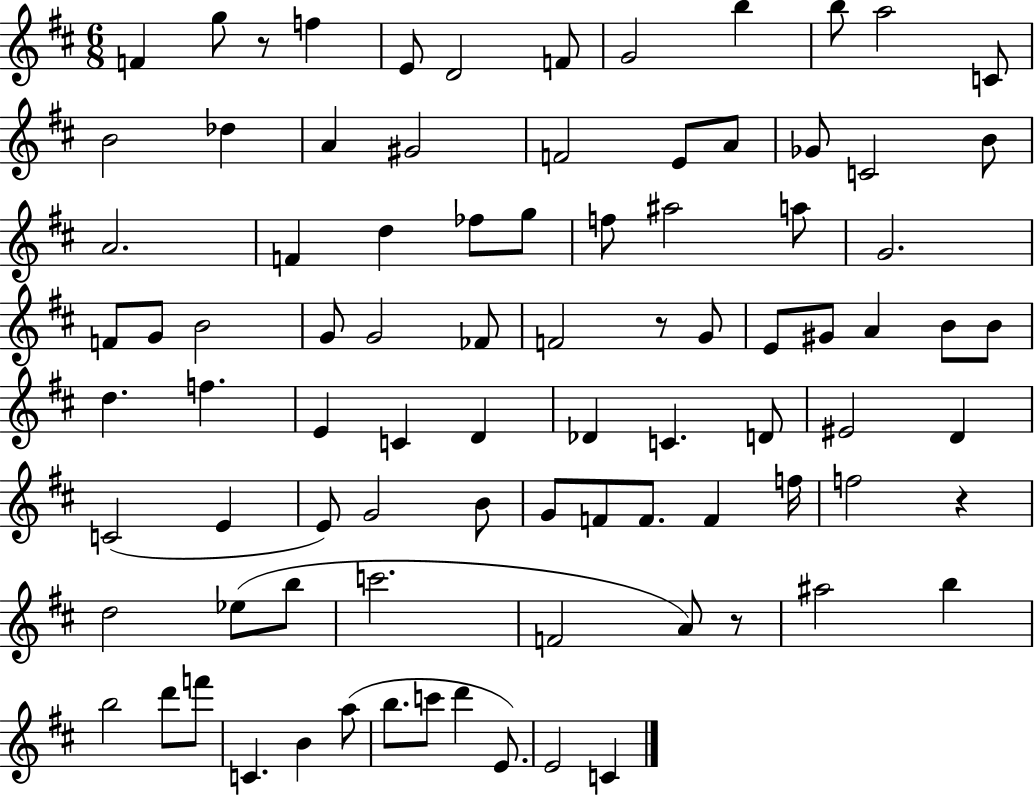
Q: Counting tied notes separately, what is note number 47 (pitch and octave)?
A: C4